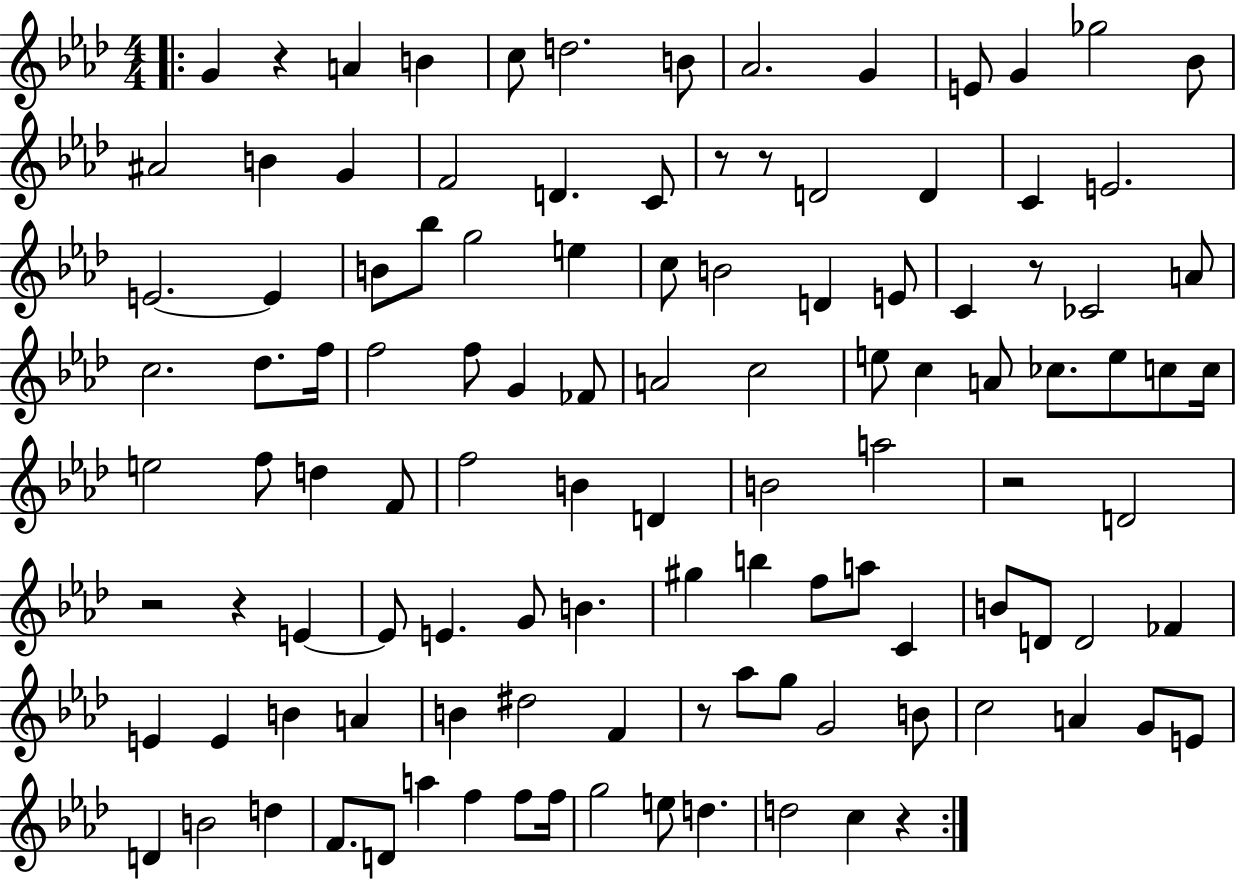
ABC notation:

X:1
T:
M:4/4
L:1/8
K:Ab
|: G2 z2 =A2 =B2 | c =d6 =B | A6 G2 | =E G2 _g4 B |
^A4 =B2 G2 | F4 =D3 C | z z =D4 =D2 | C2 =E6 |
=E6- =E2 | =B _b g4 =e2 | c =B4 =D2 =E | C2 z _C4 =A |
c6 d3/2 f/2 | f4 f G2 _F | =A4 c4 | =e c2 =A _c3/2 =e =c =c/2 |
=e4 f =d2 F | f4 =B2 =D2 | =B4 =a4 | z4 =D4 |
z4 z2 =E2- | =E =E3 G =B3 | ^g2 =b2 f =a C2 | =B =D =D4 _F2 |
=E2 =E2 =B2 =A2 | =B2 ^d4 F2 | z a g G4 =B | c4 =A2 G =E |
=D2 =B4 =d2 | F3/2 =D =a2 f2 f f/2 | g4 =e =d3 | =d4 c2 z2 :|